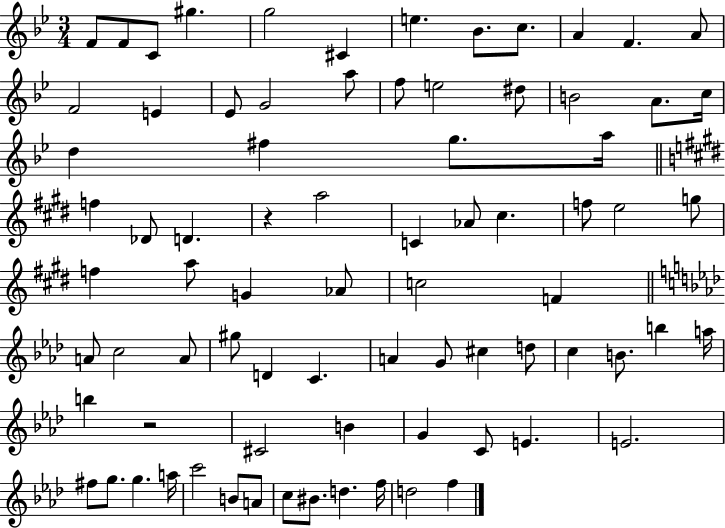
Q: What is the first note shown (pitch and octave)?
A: F4